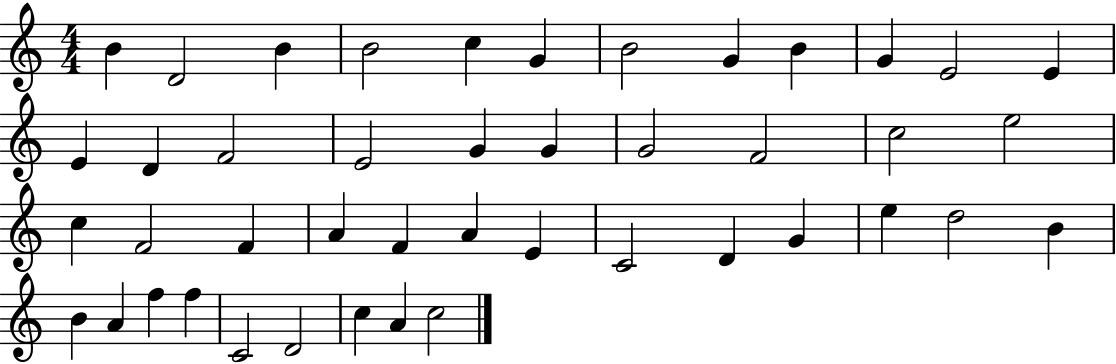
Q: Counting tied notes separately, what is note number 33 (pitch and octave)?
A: E5